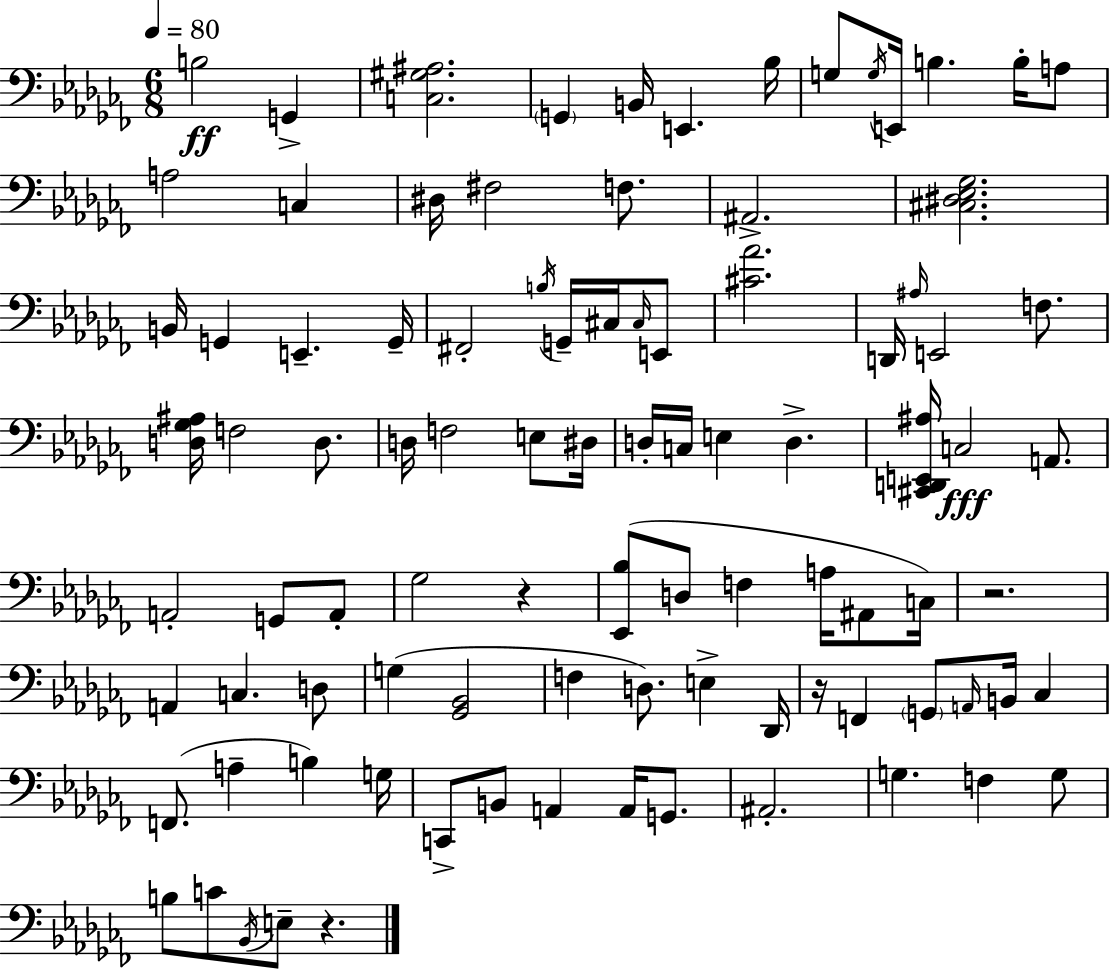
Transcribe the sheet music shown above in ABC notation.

X:1
T:
M:6/8
L:1/8
Q:1/4=80
K:Abm clef=bass
!ff!=B,4 !accent!=G,,2 | [=C,^G,^A,]6 | =G,,2 =B,,/2 =E,,3 _B,/2 | =G, {/=G,/2} =E,,/2 =B,3 .=B,/2 =A, |
=A,4 =C,2 | ^D,/2 ^F,4 =F,3/2 | !accent!^A,,6 | [^C,^D,E,G,]6 |
=B,,/2 =G,,2 !tenuto!=E,,3 !tenuto!=G,,/2 | .^F,,4 {/=B,/2} !tenuto!=G,,/2 ^C,/2 {^C,/2} =E,, | [^CA]6 | =D,,/2 {^A,/2} =E,,4 =F,3/2 |
[=D,G,^A,]/2 =F,4 =D,3/2 | =D,/2 =F,4 =E, ^D,/2 | .=D,/2 =C,/2 =E,2 !accent!=D,3 | [^C,,=D,,=E,,^A,]/2 !fff!=C,4 =A,,3/2 |
.=A,,4 =G,, .=A,, | G,4 z2 | ([E,,B,] =D, =F,2 =A,/2 ^A,, =C,/2) | z6 |
=A,,2 =C,3 =D, | (=G,2 [_G,,B,,]4 | =F,2 =D,3/2) !accent!=E,2 _D,,/2 | z/2 =F,,2 =G,, {=A,,/2} =B,,/2 C,2 |
(=F,,3/2 !tenuto!=A,2 =B,2) =G,/2 | !accent!=C,, =B,, =A,,2 =A,,/2 =G,,3/2 | .^A,,6 | =G,3 =F,2 =G, |
=B, =C {/_B,,/2} !tenuto!=E, z3 |]